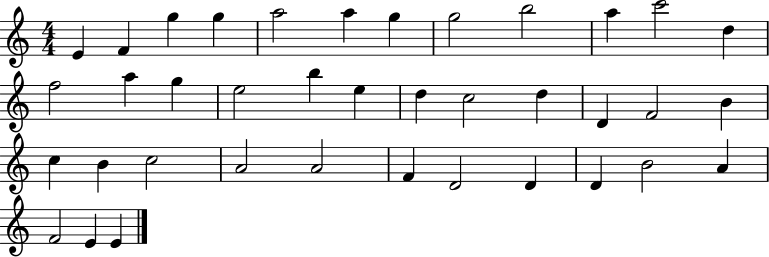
{
  \clef treble
  \numericTimeSignature
  \time 4/4
  \key c \major
  e'4 f'4 g''4 g''4 | a''2 a''4 g''4 | g''2 b''2 | a''4 c'''2 d''4 | \break f''2 a''4 g''4 | e''2 b''4 e''4 | d''4 c''2 d''4 | d'4 f'2 b'4 | \break c''4 b'4 c''2 | a'2 a'2 | f'4 d'2 d'4 | d'4 b'2 a'4 | \break f'2 e'4 e'4 | \bar "|."
}